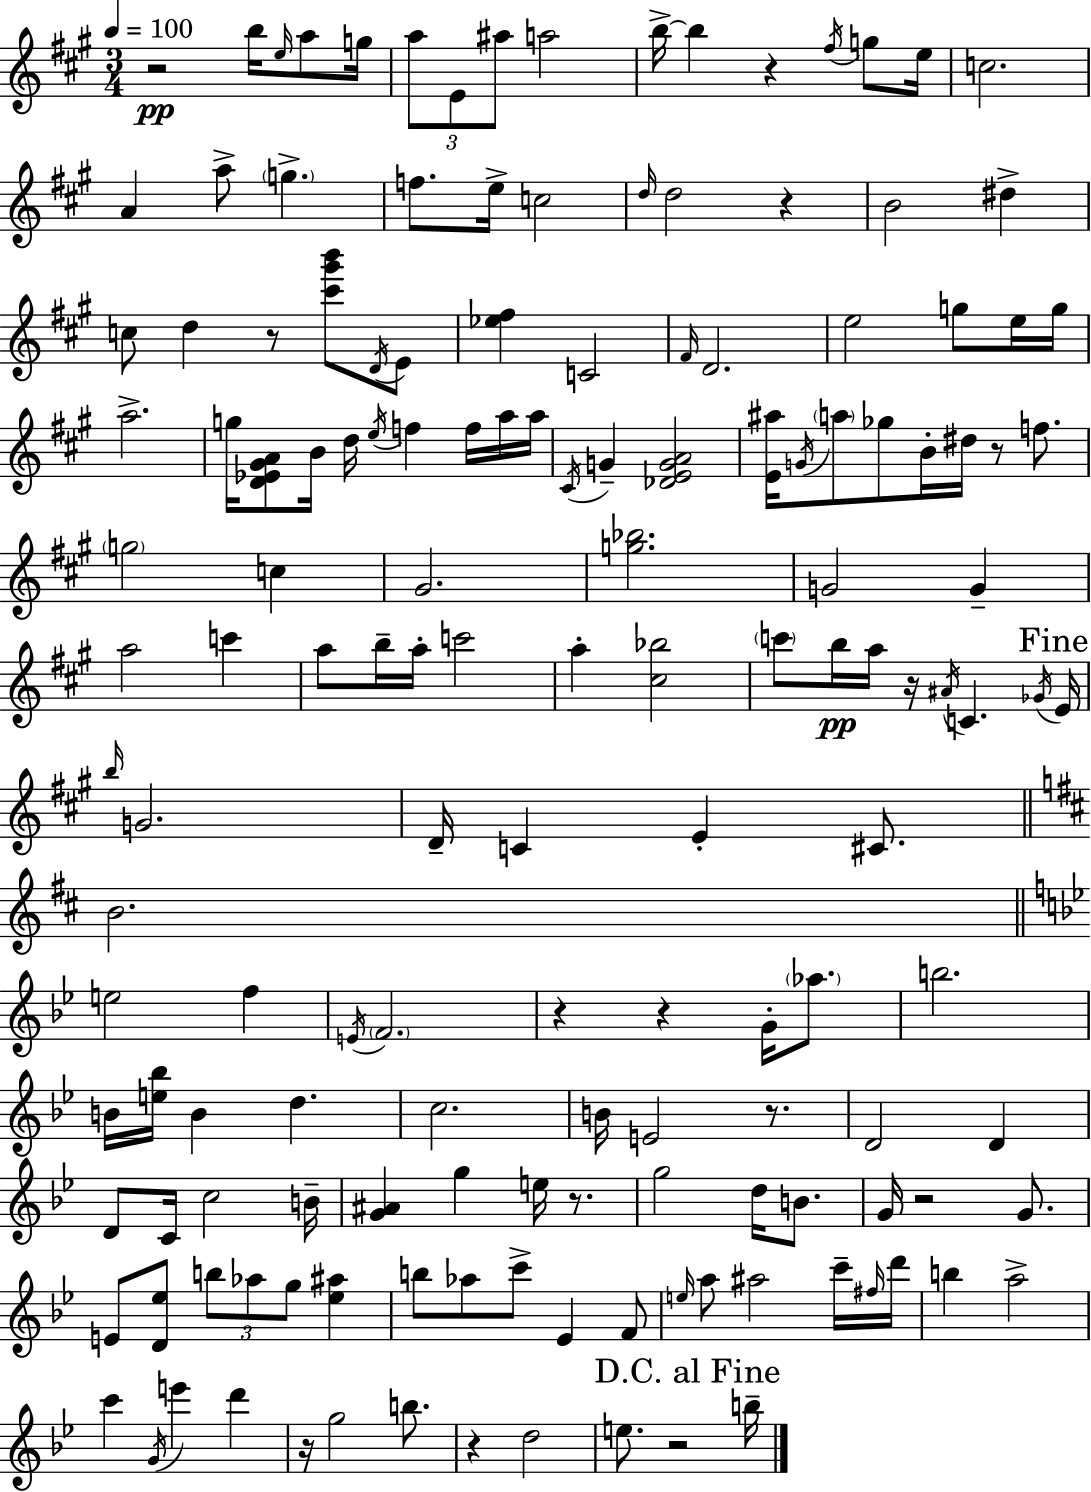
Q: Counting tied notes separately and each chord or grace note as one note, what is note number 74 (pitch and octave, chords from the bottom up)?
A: A5